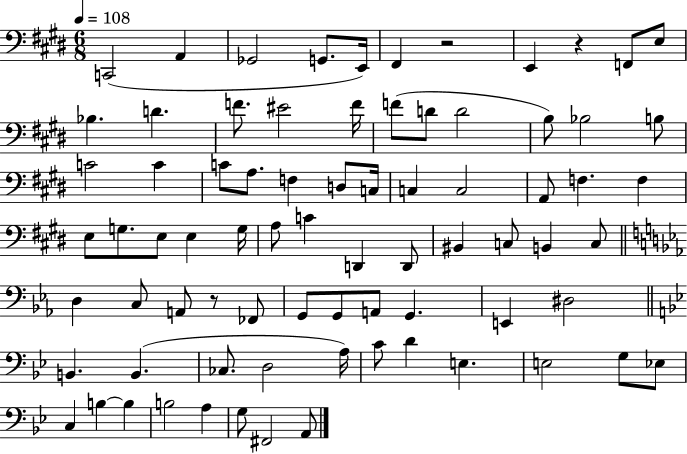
C2/h A2/q Gb2/h G2/e. E2/s F#2/q R/h E2/q R/q F2/e E3/e Bb3/q. D4/q. F4/e. E#4/h F4/s F4/e D4/e D4/h B3/e Bb3/h B3/e C4/h C4/q C4/e A3/e. F3/q D3/e C3/s C3/q C3/h A2/e F3/q. F3/q E3/e G3/e. E3/e E3/q G3/s A3/e C4/q D2/q D2/e B#2/q C3/e B2/q C3/e D3/q C3/e A2/e R/e Fb2/e G2/e G2/e A2/e G2/q. E2/q D#3/h B2/q. B2/q. Cb3/e. D3/h A3/s C4/e D4/q E3/q. E3/h G3/e Eb3/e C3/q B3/q B3/q B3/h A3/q G3/e F#2/h A2/e